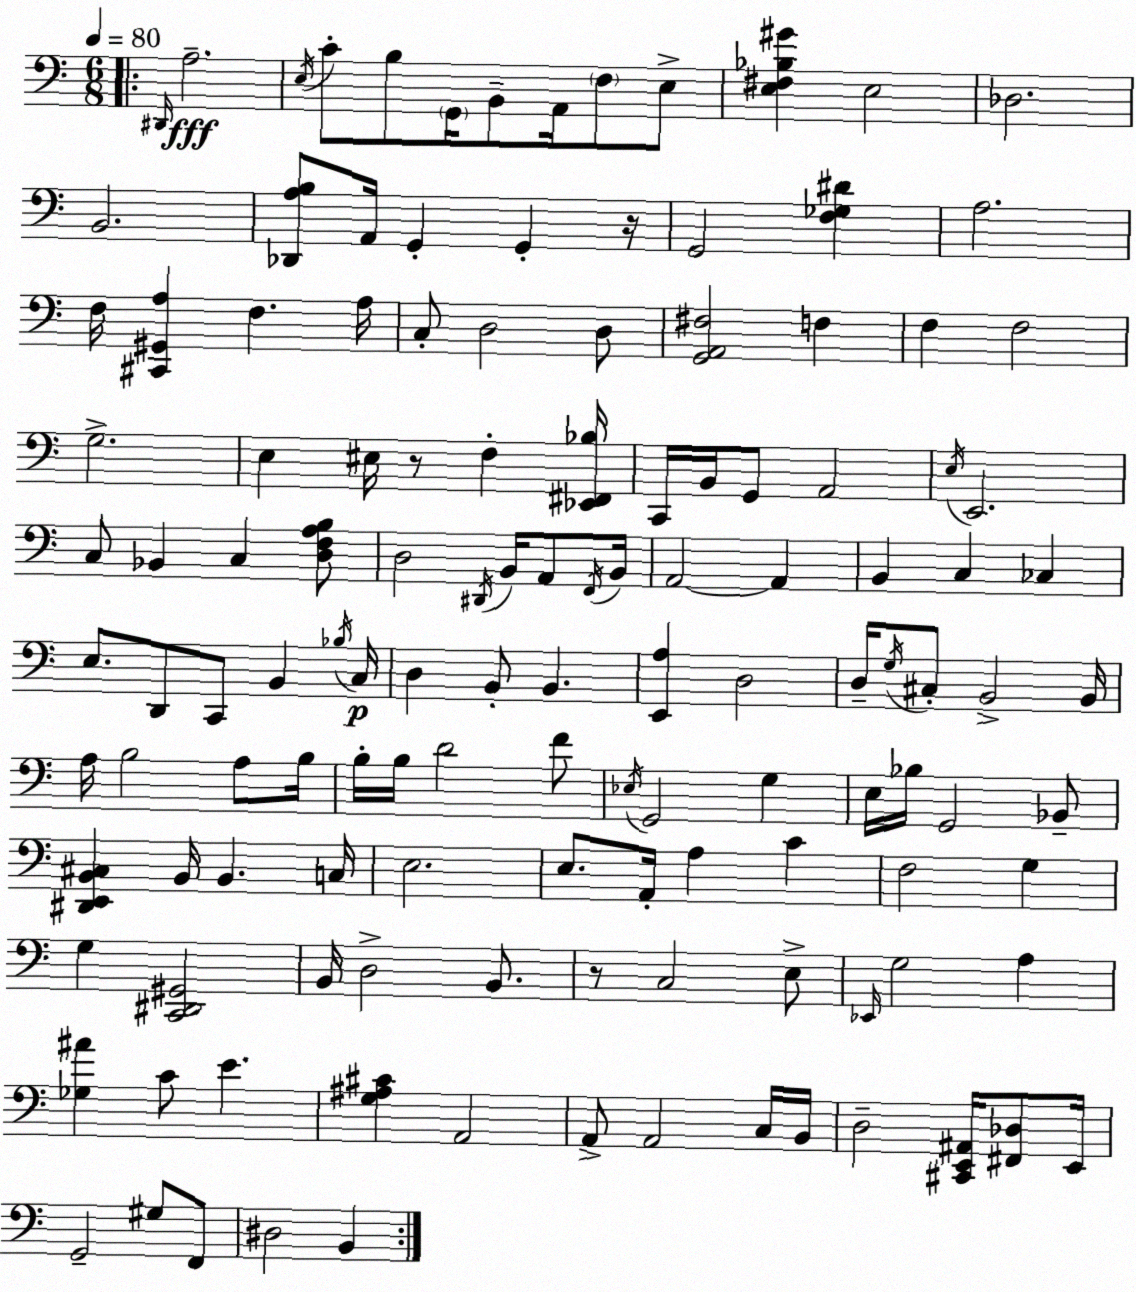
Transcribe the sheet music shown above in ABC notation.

X:1
T:
M:6/8
L:1/8
Q:1/4=80
K:Am clef=bass
|: {^D,,/2} !fff!!tenuto!A,6 | {/E,/2} .C B, G,,/2 !tenuto!B,, A,,/2 F, !accent!E, | [E,^F,_B,^G]2 E,4 | _D,6 |
B,,6 | [_D,,A,B,] A,,/2 .G,,2 .G,,2 z/2 | G,,4 [F,_G,^D]2 | A,6 |
F,/2 [^C,,^G,,A,]2 F,3 A,/2 | .C, D,4 D, | [G,,A,,^F,]4 =F,2 | F,2 F,4 |
!accent!G,6 | E,2 ^E,/2 z .F,2 [_E,,^F,,_B,]/2 | C,,/2 B,,/2 G,, A,,4 | {/E,/2} E,,6 |
C, _B,,2 C,2 [D,F,A,=B,] | D,4 {/^D,,/2} B,,/2 A,, {/F,,/2} B,,/2 | A,,4- A,,2 | B,,2 C,2 _C,2 |
E,3/2 D,, C,, B,,2 {/_B,/2} !p!C,/2 | D,2 .B,, B,,3 | [E,,A,]2 D,4 | !tenuto!D,/2 {/G,/2} .^C, !accent!B,,4 B,,/2 |
A,/2 B,4 A, B,/2 | .B,/2 B,/2 D4 F | {/_E,/2} G,,4 G,2 | E,/2 _B,/2 G,,4 !tenuto!_B,, |
[^D,,E,,B,,^C,]2 B,,/2 B,,3 =C,/2 | E,6 | E,3/2 .A,,/2 A,2 C2 | F,4 G,2 |
G,2 [C,,^D,,^G,,]4 | B,,/2 !accent!D,4 B,,3/2 | z C,4 !accent!E, | {_E,,/2} G,4 A,2 |
[_G,^A]2 C E3 | [G,^A,^C]2 =A,,4 | !accent!A,, A,,4 C,/2 B,,/2 | !tenuto!D,4 [^C,,E,,^A,,]/2 [^F,,_D,] E,,/2 |
!tenuto!G,,4 ^G, F,, | ^D,4 B,,2 :|